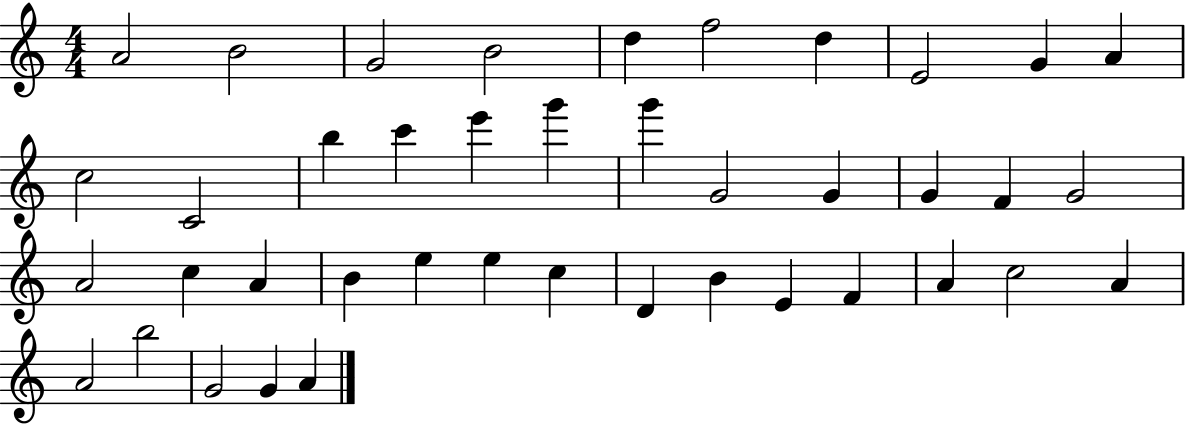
X:1
T:
M:4/4
L:1/8
K:C
A4 B4 | G4 B4 | d2 f4 d2 | E4 G2 A2 |
c4 C4 | b2 c'2 e'2 g'2 | g'2 G4 G2 | G2 F2 G4 |
A4 c2 A2 | B2 e2 e2 c2 | D2 B2 E2 F2 | A2 c4 A2 |
A4 b4 | G4 G2 A2 |]